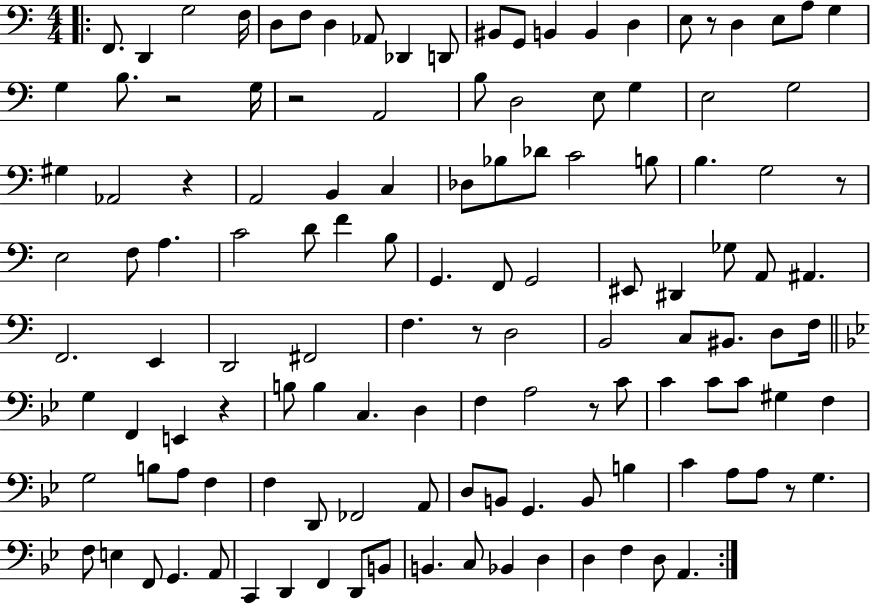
{
  \clef bass
  \numericTimeSignature
  \time 4/4
  \key c \major
  \repeat volta 2 { \bar ".|:" f,8. d,4 g2 f16 | d8 f8 d4 aes,8 des,4 d,8 | bis,8 g,8 b,4 b,4 d4 | e8 r8 d4 e8 a8 g4 | \break g4 b8. r2 g16 | r2 a,2 | b8 d2 e8 g4 | e2 g2 | \break gis4 aes,2 r4 | a,2 b,4 c4 | des8 bes8 des'8 c'2 b8 | b4. g2 r8 | \break e2 f8 a4. | c'2 d'8 f'4 b8 | g,4. f,8 g,2 | eis,8 dis,4 ges8 a,8 ais,4. | \break f,2. e,4 | d,2 fis,2 | f4. r8 d2 | b,2 c8 bis,8. d8 f16 | \break \bar "||" \break \key bes \major g4 f,4 e,4 r4 | b8 b4 c4. d4 | f4 a2 r8 c'8 | c'4 c'8 c'8 gis4 f4 | \break g2 b8 a8 f4 | f4 d,8 fes,2 a,8 | d8 b,8 g,4. b,8 b4 | c'4 a8 a8 r8 g4. | \break f8 e4 f,8 g,4. a,8 | c,4 d,4 f,4 d,8 b,8 | b,4. c8 bes,4 d4 | d4 f4 d8 a,4. | \break }
}